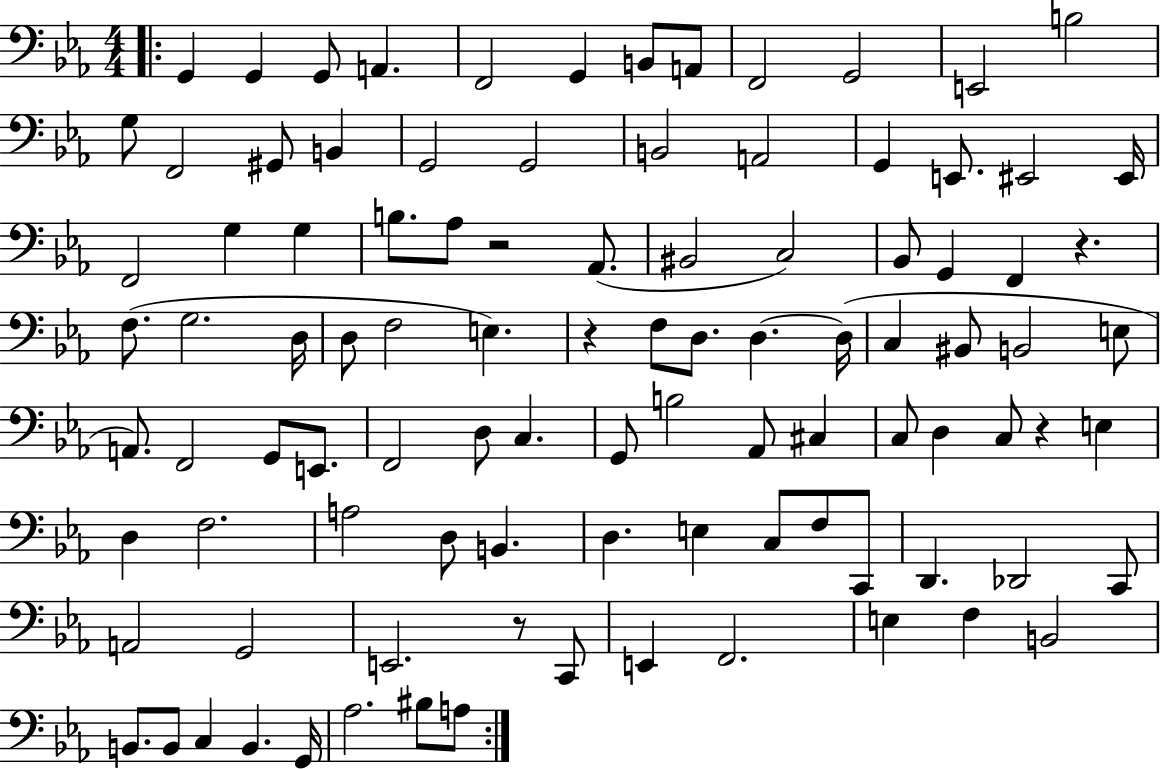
{
  \clef bass
  \numericTimeSignature
  \time 4/4
  \key ees \major
  \repeat volta 2 { \bar ".|:" g,4 g,4 g,8 a,4. | f,2 g,4 b,8 a,8 | f,2 g,2 | e,2 b2 | \break g8 f,2 gis,8 b,4 | g,2 g,2 | b,2 a,2 | g,4 e,8. eis,2 eis,16 | \break f,2 g4 g4 | b8. aes8 r2 aes,8.( | bis,2 c2) | bes,8 g,4 f,4 r4. | \break f8.( g2. d16 | d8 f2 e4.) | r4 f8 d8. d4.~ d16( | c4 bis,8 b,2 e8 | \break a,8.) f,2 g,8 e,8. | f,2 d8 c4. | g,8 b2 aes,8 cis4 | c8 d4 c8 r4 e4 | \break d4 f2. | a2 d8 b,4. | d4. e4 c8 f8 c,8 | d,4. des,2 c,8 | \break a,2 g,2 | e,2. r8 c,8 | e,4 f,2. | e4 f4 b,2 | \break b,8. b,8 c4 b,4. g,16 | aes2. bis8 a8 | }
}